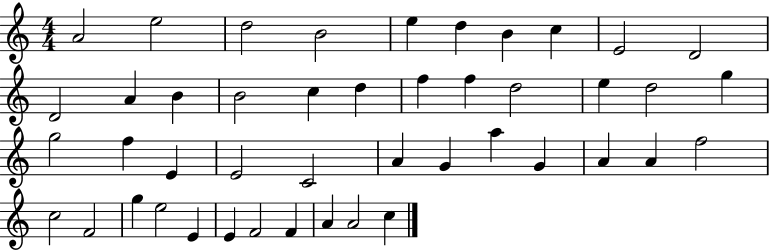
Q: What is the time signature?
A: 4/4